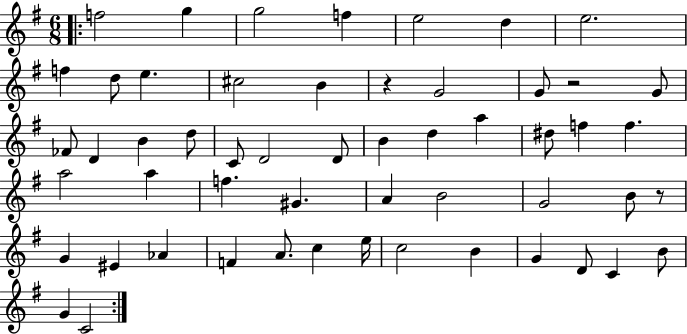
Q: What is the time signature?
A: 6/8